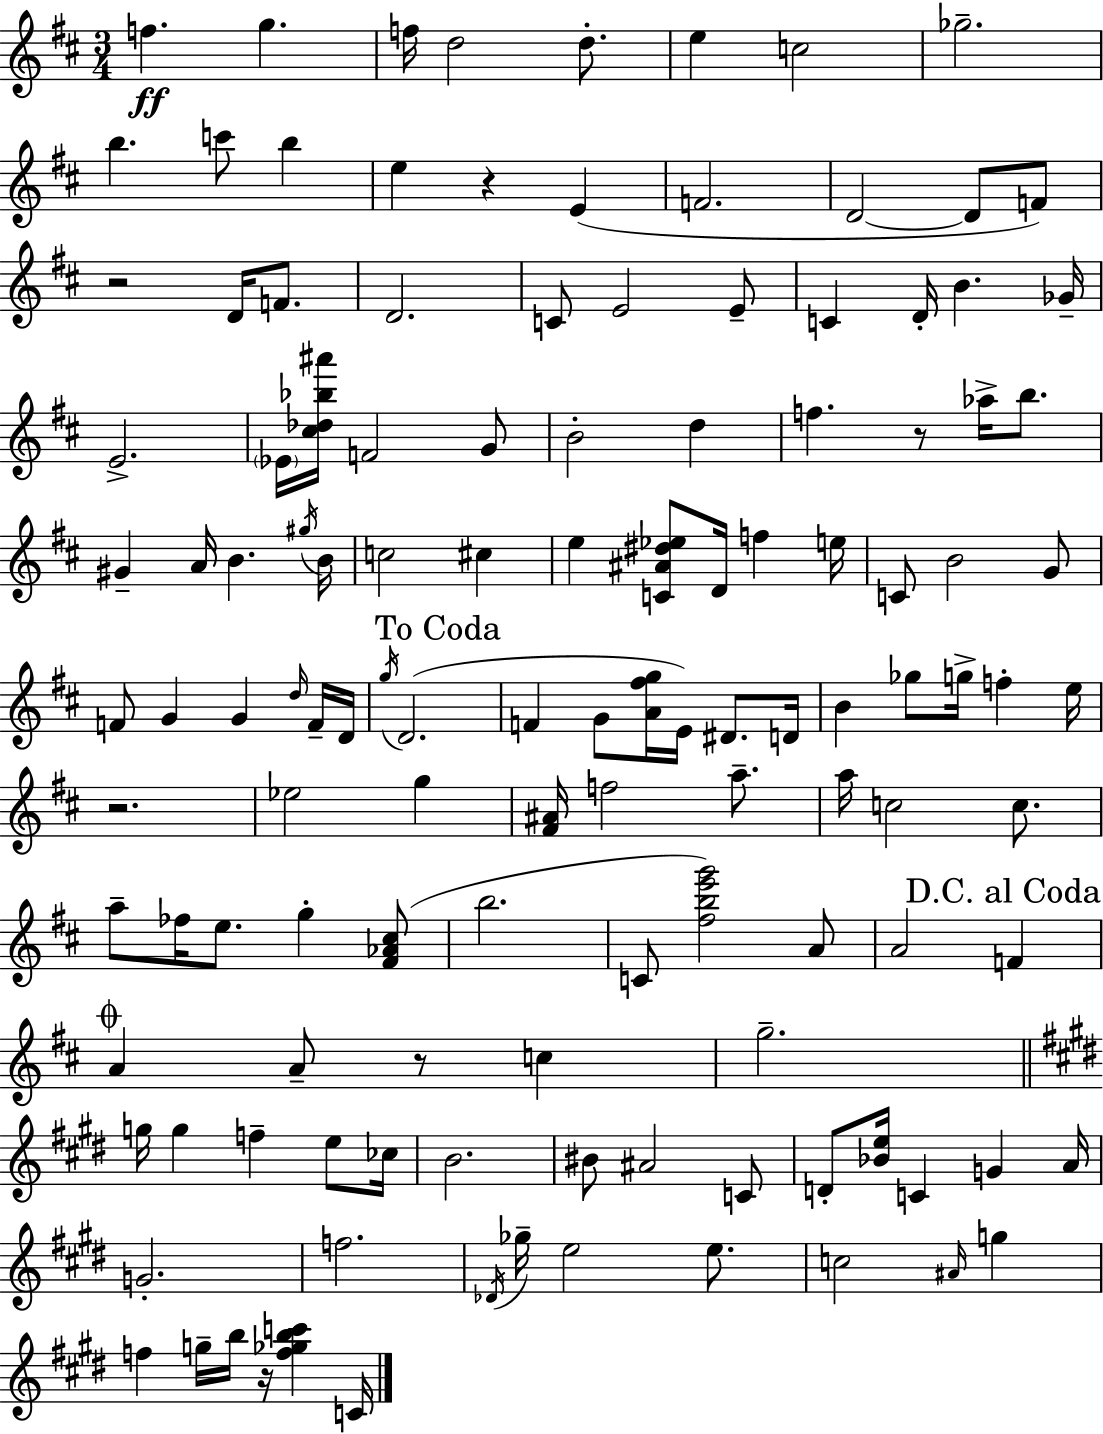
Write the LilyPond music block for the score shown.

{
  \clef treble
  \numericTimeSignature
  \time 3/4
  \key d \major
  f''4.\ff g''4. | f''16 d''2 d''8.-. | e''4 c''2 | ges''2.-- | \break b''4. c'''8 b''4 | e''4 r4 e'4( | f'2. | d'2~ d'8 f'8) | \break r2 d'16 f'8. | d'2. | c'8 e'2 e'8-- | c'4 d'16-. b'4. ges'16-- | \break e'2.-> | \parenthesize ees'16 <cis'' des'' bes'' ais'''>16 f'2 g'8 | b'2-. d''4 | f''4. r8 aes''16-> b''8. | \break gis'4-- a'16 b'4. \acciaccatura { gis''16 } b'16 | c''2 cis''4 | e''4 <c' ais' dis'' ees''>8 d'16 f''4 e''16 | c'8 b'2 g'8 | \break f'8 g'4 g'4 \grace { d''16 } f'16-- d'16 | \acciaccatura { g''16 }( d'2. | \once \override Score.RehearsalMark.break-visibility = #begin-of-line-invisible \once \override Score.RehearsalMark.self-alignment-X = #RIGHT \mark "To Coda" f'4 g'8 <a' fis'' g''>16 e'16) dis'8. d'16 | b'4 ges''8 g''16-> f''4-. e''16 | \break r2. | ees''2 g''4 | <fis' ais'>16 f''2 a''8.-- | a''16 c''2 c''8. | \break a''8-- fes''16 e''8. g''4-. <fis' aes' cis''>8( | b''2. | c'8 <fis'' b'' e''' g'''>2) a'8 | a'2 f'4 | \break \once \override Score.RehearsalMark.break-visibility = #begin-of-line-invisible \once \override Score.RehearsalMark.self-alignment-X = #RIGHT \mark "D.C. al Coda" <>^\markup { \musicglyph "scripts.coda" } a'4 a'8-- r8 c''4 | g''2.-- | \bar "||" \break \key e \major g''16 g''4 f''4-- e''8 ces''16 | b'2. | bis'8 ais'2 c'8 | d'8-. <bes' e''>16 c'4 g'4 a'16 | \break g'2.-. | f''2. | \acciaccatura { des'16 } ges''16-- e''2 e''8. | c''2 \grace { ais'16 } g''4 | \break f''4 g''16-- b''16 r16 <f'' ges'' b'' c'''>4 c'16 | \bar "|."
}